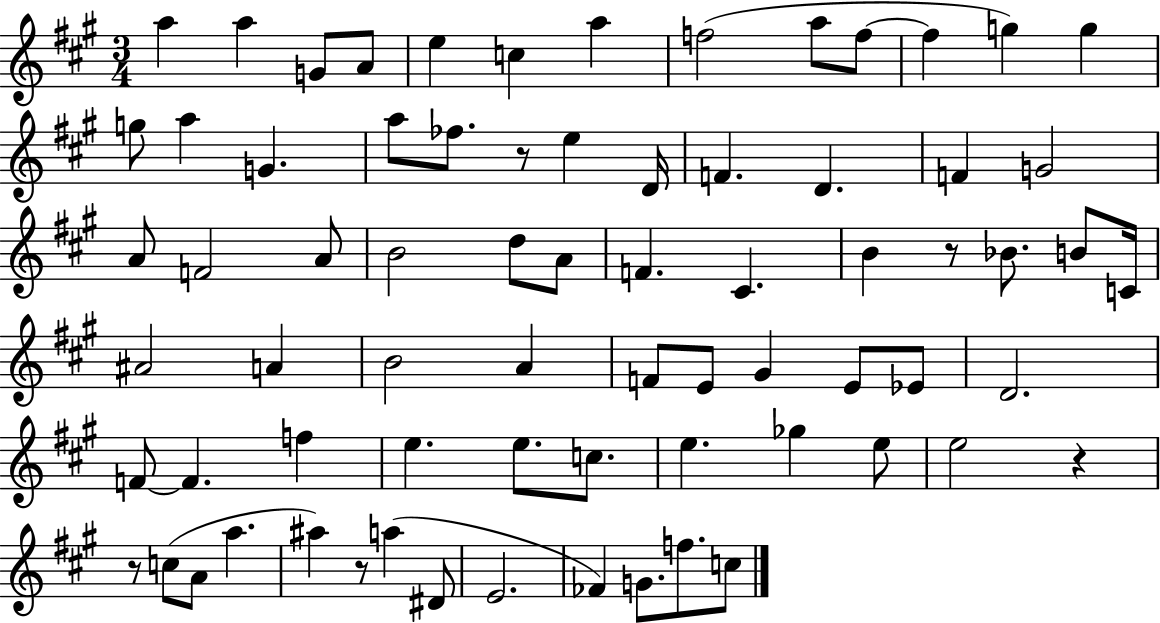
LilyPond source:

{
  \clef treble
  \numericTimeSignature
  \time 3/4
  \key a \major
  a''4 a''4 g'8 a'8 | e''4 c''4 a''4 | f''2( a''8 f''8~ | f''4 g''4) g''4 | \break g''8 a''4 g'4. | a''8 fes''8. r8 e''4 d'16 | f'4. d'4. | f'4 g'2 | \break a'8 f'2 a'8 | b'2 d''8 a'8 | f'4. cis'4. | b'4 r8 bes'8. b'8 c'16 | \break ais'2 a'4 | b'2 a'4 | f'8 e'8 gis'4 e'8 ees'8 | d'2. | \break f'8~ f'4. f''4 | e''4. e''8. c''8. | e''4. ges''4 e''8 | e''2 r4 | \break r8 c''8( a'8 a''4. | ais''4) r8 a''4( dis'8 | e'2. | fes'4) g'8. f''8. c''8 | \break \bar "|."
}